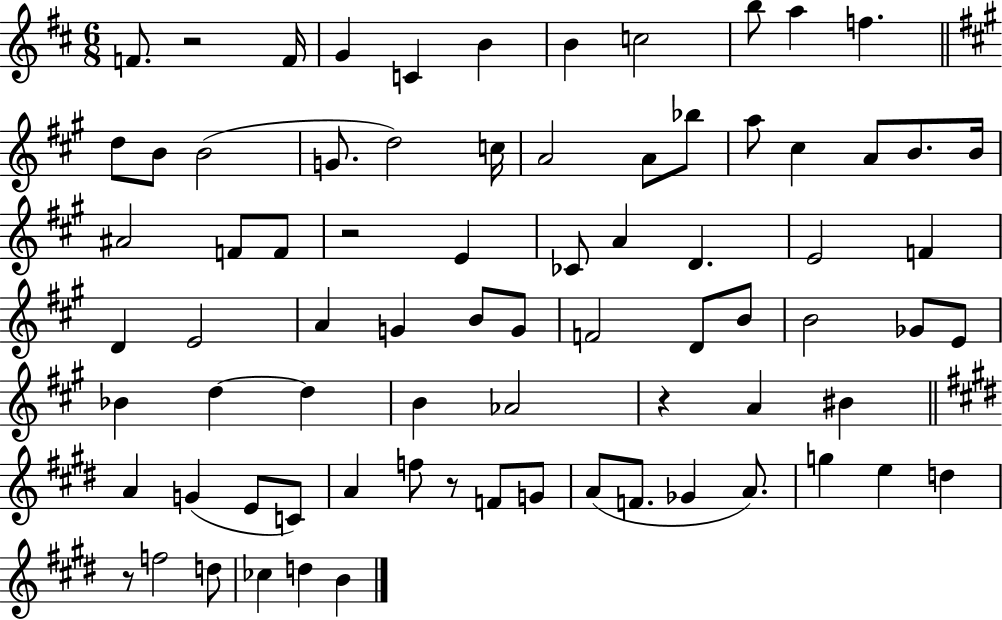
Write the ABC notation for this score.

X:1
T:
M:6/8
L:1/8
K:D
=F3/2 z4 =F/2 | G2 =C2 B2 | B2 =c4 | b a2 =f3 ||
K:A
d B (B4 | =G3/2 d4) =c/2 | A4 A _b | a c2 A B3/2 B/2 |
^A4 =F =F | z4 E2 | _C A2 D3 | E4 =F2 |
D2 E4 | A2 =G2 B =G | =F4 D B | B4 _G E |
_B2 d2- d2 | B2 _A4 | z2 A2 ^B2 ||
K:E
A2 (=G2 E =C) | A2 =f z =F =G | (A =F3/2 _G2 A3/2) | =g2 e2 =d2 |
z =f4 =d | _c2 =d2 B2 |]